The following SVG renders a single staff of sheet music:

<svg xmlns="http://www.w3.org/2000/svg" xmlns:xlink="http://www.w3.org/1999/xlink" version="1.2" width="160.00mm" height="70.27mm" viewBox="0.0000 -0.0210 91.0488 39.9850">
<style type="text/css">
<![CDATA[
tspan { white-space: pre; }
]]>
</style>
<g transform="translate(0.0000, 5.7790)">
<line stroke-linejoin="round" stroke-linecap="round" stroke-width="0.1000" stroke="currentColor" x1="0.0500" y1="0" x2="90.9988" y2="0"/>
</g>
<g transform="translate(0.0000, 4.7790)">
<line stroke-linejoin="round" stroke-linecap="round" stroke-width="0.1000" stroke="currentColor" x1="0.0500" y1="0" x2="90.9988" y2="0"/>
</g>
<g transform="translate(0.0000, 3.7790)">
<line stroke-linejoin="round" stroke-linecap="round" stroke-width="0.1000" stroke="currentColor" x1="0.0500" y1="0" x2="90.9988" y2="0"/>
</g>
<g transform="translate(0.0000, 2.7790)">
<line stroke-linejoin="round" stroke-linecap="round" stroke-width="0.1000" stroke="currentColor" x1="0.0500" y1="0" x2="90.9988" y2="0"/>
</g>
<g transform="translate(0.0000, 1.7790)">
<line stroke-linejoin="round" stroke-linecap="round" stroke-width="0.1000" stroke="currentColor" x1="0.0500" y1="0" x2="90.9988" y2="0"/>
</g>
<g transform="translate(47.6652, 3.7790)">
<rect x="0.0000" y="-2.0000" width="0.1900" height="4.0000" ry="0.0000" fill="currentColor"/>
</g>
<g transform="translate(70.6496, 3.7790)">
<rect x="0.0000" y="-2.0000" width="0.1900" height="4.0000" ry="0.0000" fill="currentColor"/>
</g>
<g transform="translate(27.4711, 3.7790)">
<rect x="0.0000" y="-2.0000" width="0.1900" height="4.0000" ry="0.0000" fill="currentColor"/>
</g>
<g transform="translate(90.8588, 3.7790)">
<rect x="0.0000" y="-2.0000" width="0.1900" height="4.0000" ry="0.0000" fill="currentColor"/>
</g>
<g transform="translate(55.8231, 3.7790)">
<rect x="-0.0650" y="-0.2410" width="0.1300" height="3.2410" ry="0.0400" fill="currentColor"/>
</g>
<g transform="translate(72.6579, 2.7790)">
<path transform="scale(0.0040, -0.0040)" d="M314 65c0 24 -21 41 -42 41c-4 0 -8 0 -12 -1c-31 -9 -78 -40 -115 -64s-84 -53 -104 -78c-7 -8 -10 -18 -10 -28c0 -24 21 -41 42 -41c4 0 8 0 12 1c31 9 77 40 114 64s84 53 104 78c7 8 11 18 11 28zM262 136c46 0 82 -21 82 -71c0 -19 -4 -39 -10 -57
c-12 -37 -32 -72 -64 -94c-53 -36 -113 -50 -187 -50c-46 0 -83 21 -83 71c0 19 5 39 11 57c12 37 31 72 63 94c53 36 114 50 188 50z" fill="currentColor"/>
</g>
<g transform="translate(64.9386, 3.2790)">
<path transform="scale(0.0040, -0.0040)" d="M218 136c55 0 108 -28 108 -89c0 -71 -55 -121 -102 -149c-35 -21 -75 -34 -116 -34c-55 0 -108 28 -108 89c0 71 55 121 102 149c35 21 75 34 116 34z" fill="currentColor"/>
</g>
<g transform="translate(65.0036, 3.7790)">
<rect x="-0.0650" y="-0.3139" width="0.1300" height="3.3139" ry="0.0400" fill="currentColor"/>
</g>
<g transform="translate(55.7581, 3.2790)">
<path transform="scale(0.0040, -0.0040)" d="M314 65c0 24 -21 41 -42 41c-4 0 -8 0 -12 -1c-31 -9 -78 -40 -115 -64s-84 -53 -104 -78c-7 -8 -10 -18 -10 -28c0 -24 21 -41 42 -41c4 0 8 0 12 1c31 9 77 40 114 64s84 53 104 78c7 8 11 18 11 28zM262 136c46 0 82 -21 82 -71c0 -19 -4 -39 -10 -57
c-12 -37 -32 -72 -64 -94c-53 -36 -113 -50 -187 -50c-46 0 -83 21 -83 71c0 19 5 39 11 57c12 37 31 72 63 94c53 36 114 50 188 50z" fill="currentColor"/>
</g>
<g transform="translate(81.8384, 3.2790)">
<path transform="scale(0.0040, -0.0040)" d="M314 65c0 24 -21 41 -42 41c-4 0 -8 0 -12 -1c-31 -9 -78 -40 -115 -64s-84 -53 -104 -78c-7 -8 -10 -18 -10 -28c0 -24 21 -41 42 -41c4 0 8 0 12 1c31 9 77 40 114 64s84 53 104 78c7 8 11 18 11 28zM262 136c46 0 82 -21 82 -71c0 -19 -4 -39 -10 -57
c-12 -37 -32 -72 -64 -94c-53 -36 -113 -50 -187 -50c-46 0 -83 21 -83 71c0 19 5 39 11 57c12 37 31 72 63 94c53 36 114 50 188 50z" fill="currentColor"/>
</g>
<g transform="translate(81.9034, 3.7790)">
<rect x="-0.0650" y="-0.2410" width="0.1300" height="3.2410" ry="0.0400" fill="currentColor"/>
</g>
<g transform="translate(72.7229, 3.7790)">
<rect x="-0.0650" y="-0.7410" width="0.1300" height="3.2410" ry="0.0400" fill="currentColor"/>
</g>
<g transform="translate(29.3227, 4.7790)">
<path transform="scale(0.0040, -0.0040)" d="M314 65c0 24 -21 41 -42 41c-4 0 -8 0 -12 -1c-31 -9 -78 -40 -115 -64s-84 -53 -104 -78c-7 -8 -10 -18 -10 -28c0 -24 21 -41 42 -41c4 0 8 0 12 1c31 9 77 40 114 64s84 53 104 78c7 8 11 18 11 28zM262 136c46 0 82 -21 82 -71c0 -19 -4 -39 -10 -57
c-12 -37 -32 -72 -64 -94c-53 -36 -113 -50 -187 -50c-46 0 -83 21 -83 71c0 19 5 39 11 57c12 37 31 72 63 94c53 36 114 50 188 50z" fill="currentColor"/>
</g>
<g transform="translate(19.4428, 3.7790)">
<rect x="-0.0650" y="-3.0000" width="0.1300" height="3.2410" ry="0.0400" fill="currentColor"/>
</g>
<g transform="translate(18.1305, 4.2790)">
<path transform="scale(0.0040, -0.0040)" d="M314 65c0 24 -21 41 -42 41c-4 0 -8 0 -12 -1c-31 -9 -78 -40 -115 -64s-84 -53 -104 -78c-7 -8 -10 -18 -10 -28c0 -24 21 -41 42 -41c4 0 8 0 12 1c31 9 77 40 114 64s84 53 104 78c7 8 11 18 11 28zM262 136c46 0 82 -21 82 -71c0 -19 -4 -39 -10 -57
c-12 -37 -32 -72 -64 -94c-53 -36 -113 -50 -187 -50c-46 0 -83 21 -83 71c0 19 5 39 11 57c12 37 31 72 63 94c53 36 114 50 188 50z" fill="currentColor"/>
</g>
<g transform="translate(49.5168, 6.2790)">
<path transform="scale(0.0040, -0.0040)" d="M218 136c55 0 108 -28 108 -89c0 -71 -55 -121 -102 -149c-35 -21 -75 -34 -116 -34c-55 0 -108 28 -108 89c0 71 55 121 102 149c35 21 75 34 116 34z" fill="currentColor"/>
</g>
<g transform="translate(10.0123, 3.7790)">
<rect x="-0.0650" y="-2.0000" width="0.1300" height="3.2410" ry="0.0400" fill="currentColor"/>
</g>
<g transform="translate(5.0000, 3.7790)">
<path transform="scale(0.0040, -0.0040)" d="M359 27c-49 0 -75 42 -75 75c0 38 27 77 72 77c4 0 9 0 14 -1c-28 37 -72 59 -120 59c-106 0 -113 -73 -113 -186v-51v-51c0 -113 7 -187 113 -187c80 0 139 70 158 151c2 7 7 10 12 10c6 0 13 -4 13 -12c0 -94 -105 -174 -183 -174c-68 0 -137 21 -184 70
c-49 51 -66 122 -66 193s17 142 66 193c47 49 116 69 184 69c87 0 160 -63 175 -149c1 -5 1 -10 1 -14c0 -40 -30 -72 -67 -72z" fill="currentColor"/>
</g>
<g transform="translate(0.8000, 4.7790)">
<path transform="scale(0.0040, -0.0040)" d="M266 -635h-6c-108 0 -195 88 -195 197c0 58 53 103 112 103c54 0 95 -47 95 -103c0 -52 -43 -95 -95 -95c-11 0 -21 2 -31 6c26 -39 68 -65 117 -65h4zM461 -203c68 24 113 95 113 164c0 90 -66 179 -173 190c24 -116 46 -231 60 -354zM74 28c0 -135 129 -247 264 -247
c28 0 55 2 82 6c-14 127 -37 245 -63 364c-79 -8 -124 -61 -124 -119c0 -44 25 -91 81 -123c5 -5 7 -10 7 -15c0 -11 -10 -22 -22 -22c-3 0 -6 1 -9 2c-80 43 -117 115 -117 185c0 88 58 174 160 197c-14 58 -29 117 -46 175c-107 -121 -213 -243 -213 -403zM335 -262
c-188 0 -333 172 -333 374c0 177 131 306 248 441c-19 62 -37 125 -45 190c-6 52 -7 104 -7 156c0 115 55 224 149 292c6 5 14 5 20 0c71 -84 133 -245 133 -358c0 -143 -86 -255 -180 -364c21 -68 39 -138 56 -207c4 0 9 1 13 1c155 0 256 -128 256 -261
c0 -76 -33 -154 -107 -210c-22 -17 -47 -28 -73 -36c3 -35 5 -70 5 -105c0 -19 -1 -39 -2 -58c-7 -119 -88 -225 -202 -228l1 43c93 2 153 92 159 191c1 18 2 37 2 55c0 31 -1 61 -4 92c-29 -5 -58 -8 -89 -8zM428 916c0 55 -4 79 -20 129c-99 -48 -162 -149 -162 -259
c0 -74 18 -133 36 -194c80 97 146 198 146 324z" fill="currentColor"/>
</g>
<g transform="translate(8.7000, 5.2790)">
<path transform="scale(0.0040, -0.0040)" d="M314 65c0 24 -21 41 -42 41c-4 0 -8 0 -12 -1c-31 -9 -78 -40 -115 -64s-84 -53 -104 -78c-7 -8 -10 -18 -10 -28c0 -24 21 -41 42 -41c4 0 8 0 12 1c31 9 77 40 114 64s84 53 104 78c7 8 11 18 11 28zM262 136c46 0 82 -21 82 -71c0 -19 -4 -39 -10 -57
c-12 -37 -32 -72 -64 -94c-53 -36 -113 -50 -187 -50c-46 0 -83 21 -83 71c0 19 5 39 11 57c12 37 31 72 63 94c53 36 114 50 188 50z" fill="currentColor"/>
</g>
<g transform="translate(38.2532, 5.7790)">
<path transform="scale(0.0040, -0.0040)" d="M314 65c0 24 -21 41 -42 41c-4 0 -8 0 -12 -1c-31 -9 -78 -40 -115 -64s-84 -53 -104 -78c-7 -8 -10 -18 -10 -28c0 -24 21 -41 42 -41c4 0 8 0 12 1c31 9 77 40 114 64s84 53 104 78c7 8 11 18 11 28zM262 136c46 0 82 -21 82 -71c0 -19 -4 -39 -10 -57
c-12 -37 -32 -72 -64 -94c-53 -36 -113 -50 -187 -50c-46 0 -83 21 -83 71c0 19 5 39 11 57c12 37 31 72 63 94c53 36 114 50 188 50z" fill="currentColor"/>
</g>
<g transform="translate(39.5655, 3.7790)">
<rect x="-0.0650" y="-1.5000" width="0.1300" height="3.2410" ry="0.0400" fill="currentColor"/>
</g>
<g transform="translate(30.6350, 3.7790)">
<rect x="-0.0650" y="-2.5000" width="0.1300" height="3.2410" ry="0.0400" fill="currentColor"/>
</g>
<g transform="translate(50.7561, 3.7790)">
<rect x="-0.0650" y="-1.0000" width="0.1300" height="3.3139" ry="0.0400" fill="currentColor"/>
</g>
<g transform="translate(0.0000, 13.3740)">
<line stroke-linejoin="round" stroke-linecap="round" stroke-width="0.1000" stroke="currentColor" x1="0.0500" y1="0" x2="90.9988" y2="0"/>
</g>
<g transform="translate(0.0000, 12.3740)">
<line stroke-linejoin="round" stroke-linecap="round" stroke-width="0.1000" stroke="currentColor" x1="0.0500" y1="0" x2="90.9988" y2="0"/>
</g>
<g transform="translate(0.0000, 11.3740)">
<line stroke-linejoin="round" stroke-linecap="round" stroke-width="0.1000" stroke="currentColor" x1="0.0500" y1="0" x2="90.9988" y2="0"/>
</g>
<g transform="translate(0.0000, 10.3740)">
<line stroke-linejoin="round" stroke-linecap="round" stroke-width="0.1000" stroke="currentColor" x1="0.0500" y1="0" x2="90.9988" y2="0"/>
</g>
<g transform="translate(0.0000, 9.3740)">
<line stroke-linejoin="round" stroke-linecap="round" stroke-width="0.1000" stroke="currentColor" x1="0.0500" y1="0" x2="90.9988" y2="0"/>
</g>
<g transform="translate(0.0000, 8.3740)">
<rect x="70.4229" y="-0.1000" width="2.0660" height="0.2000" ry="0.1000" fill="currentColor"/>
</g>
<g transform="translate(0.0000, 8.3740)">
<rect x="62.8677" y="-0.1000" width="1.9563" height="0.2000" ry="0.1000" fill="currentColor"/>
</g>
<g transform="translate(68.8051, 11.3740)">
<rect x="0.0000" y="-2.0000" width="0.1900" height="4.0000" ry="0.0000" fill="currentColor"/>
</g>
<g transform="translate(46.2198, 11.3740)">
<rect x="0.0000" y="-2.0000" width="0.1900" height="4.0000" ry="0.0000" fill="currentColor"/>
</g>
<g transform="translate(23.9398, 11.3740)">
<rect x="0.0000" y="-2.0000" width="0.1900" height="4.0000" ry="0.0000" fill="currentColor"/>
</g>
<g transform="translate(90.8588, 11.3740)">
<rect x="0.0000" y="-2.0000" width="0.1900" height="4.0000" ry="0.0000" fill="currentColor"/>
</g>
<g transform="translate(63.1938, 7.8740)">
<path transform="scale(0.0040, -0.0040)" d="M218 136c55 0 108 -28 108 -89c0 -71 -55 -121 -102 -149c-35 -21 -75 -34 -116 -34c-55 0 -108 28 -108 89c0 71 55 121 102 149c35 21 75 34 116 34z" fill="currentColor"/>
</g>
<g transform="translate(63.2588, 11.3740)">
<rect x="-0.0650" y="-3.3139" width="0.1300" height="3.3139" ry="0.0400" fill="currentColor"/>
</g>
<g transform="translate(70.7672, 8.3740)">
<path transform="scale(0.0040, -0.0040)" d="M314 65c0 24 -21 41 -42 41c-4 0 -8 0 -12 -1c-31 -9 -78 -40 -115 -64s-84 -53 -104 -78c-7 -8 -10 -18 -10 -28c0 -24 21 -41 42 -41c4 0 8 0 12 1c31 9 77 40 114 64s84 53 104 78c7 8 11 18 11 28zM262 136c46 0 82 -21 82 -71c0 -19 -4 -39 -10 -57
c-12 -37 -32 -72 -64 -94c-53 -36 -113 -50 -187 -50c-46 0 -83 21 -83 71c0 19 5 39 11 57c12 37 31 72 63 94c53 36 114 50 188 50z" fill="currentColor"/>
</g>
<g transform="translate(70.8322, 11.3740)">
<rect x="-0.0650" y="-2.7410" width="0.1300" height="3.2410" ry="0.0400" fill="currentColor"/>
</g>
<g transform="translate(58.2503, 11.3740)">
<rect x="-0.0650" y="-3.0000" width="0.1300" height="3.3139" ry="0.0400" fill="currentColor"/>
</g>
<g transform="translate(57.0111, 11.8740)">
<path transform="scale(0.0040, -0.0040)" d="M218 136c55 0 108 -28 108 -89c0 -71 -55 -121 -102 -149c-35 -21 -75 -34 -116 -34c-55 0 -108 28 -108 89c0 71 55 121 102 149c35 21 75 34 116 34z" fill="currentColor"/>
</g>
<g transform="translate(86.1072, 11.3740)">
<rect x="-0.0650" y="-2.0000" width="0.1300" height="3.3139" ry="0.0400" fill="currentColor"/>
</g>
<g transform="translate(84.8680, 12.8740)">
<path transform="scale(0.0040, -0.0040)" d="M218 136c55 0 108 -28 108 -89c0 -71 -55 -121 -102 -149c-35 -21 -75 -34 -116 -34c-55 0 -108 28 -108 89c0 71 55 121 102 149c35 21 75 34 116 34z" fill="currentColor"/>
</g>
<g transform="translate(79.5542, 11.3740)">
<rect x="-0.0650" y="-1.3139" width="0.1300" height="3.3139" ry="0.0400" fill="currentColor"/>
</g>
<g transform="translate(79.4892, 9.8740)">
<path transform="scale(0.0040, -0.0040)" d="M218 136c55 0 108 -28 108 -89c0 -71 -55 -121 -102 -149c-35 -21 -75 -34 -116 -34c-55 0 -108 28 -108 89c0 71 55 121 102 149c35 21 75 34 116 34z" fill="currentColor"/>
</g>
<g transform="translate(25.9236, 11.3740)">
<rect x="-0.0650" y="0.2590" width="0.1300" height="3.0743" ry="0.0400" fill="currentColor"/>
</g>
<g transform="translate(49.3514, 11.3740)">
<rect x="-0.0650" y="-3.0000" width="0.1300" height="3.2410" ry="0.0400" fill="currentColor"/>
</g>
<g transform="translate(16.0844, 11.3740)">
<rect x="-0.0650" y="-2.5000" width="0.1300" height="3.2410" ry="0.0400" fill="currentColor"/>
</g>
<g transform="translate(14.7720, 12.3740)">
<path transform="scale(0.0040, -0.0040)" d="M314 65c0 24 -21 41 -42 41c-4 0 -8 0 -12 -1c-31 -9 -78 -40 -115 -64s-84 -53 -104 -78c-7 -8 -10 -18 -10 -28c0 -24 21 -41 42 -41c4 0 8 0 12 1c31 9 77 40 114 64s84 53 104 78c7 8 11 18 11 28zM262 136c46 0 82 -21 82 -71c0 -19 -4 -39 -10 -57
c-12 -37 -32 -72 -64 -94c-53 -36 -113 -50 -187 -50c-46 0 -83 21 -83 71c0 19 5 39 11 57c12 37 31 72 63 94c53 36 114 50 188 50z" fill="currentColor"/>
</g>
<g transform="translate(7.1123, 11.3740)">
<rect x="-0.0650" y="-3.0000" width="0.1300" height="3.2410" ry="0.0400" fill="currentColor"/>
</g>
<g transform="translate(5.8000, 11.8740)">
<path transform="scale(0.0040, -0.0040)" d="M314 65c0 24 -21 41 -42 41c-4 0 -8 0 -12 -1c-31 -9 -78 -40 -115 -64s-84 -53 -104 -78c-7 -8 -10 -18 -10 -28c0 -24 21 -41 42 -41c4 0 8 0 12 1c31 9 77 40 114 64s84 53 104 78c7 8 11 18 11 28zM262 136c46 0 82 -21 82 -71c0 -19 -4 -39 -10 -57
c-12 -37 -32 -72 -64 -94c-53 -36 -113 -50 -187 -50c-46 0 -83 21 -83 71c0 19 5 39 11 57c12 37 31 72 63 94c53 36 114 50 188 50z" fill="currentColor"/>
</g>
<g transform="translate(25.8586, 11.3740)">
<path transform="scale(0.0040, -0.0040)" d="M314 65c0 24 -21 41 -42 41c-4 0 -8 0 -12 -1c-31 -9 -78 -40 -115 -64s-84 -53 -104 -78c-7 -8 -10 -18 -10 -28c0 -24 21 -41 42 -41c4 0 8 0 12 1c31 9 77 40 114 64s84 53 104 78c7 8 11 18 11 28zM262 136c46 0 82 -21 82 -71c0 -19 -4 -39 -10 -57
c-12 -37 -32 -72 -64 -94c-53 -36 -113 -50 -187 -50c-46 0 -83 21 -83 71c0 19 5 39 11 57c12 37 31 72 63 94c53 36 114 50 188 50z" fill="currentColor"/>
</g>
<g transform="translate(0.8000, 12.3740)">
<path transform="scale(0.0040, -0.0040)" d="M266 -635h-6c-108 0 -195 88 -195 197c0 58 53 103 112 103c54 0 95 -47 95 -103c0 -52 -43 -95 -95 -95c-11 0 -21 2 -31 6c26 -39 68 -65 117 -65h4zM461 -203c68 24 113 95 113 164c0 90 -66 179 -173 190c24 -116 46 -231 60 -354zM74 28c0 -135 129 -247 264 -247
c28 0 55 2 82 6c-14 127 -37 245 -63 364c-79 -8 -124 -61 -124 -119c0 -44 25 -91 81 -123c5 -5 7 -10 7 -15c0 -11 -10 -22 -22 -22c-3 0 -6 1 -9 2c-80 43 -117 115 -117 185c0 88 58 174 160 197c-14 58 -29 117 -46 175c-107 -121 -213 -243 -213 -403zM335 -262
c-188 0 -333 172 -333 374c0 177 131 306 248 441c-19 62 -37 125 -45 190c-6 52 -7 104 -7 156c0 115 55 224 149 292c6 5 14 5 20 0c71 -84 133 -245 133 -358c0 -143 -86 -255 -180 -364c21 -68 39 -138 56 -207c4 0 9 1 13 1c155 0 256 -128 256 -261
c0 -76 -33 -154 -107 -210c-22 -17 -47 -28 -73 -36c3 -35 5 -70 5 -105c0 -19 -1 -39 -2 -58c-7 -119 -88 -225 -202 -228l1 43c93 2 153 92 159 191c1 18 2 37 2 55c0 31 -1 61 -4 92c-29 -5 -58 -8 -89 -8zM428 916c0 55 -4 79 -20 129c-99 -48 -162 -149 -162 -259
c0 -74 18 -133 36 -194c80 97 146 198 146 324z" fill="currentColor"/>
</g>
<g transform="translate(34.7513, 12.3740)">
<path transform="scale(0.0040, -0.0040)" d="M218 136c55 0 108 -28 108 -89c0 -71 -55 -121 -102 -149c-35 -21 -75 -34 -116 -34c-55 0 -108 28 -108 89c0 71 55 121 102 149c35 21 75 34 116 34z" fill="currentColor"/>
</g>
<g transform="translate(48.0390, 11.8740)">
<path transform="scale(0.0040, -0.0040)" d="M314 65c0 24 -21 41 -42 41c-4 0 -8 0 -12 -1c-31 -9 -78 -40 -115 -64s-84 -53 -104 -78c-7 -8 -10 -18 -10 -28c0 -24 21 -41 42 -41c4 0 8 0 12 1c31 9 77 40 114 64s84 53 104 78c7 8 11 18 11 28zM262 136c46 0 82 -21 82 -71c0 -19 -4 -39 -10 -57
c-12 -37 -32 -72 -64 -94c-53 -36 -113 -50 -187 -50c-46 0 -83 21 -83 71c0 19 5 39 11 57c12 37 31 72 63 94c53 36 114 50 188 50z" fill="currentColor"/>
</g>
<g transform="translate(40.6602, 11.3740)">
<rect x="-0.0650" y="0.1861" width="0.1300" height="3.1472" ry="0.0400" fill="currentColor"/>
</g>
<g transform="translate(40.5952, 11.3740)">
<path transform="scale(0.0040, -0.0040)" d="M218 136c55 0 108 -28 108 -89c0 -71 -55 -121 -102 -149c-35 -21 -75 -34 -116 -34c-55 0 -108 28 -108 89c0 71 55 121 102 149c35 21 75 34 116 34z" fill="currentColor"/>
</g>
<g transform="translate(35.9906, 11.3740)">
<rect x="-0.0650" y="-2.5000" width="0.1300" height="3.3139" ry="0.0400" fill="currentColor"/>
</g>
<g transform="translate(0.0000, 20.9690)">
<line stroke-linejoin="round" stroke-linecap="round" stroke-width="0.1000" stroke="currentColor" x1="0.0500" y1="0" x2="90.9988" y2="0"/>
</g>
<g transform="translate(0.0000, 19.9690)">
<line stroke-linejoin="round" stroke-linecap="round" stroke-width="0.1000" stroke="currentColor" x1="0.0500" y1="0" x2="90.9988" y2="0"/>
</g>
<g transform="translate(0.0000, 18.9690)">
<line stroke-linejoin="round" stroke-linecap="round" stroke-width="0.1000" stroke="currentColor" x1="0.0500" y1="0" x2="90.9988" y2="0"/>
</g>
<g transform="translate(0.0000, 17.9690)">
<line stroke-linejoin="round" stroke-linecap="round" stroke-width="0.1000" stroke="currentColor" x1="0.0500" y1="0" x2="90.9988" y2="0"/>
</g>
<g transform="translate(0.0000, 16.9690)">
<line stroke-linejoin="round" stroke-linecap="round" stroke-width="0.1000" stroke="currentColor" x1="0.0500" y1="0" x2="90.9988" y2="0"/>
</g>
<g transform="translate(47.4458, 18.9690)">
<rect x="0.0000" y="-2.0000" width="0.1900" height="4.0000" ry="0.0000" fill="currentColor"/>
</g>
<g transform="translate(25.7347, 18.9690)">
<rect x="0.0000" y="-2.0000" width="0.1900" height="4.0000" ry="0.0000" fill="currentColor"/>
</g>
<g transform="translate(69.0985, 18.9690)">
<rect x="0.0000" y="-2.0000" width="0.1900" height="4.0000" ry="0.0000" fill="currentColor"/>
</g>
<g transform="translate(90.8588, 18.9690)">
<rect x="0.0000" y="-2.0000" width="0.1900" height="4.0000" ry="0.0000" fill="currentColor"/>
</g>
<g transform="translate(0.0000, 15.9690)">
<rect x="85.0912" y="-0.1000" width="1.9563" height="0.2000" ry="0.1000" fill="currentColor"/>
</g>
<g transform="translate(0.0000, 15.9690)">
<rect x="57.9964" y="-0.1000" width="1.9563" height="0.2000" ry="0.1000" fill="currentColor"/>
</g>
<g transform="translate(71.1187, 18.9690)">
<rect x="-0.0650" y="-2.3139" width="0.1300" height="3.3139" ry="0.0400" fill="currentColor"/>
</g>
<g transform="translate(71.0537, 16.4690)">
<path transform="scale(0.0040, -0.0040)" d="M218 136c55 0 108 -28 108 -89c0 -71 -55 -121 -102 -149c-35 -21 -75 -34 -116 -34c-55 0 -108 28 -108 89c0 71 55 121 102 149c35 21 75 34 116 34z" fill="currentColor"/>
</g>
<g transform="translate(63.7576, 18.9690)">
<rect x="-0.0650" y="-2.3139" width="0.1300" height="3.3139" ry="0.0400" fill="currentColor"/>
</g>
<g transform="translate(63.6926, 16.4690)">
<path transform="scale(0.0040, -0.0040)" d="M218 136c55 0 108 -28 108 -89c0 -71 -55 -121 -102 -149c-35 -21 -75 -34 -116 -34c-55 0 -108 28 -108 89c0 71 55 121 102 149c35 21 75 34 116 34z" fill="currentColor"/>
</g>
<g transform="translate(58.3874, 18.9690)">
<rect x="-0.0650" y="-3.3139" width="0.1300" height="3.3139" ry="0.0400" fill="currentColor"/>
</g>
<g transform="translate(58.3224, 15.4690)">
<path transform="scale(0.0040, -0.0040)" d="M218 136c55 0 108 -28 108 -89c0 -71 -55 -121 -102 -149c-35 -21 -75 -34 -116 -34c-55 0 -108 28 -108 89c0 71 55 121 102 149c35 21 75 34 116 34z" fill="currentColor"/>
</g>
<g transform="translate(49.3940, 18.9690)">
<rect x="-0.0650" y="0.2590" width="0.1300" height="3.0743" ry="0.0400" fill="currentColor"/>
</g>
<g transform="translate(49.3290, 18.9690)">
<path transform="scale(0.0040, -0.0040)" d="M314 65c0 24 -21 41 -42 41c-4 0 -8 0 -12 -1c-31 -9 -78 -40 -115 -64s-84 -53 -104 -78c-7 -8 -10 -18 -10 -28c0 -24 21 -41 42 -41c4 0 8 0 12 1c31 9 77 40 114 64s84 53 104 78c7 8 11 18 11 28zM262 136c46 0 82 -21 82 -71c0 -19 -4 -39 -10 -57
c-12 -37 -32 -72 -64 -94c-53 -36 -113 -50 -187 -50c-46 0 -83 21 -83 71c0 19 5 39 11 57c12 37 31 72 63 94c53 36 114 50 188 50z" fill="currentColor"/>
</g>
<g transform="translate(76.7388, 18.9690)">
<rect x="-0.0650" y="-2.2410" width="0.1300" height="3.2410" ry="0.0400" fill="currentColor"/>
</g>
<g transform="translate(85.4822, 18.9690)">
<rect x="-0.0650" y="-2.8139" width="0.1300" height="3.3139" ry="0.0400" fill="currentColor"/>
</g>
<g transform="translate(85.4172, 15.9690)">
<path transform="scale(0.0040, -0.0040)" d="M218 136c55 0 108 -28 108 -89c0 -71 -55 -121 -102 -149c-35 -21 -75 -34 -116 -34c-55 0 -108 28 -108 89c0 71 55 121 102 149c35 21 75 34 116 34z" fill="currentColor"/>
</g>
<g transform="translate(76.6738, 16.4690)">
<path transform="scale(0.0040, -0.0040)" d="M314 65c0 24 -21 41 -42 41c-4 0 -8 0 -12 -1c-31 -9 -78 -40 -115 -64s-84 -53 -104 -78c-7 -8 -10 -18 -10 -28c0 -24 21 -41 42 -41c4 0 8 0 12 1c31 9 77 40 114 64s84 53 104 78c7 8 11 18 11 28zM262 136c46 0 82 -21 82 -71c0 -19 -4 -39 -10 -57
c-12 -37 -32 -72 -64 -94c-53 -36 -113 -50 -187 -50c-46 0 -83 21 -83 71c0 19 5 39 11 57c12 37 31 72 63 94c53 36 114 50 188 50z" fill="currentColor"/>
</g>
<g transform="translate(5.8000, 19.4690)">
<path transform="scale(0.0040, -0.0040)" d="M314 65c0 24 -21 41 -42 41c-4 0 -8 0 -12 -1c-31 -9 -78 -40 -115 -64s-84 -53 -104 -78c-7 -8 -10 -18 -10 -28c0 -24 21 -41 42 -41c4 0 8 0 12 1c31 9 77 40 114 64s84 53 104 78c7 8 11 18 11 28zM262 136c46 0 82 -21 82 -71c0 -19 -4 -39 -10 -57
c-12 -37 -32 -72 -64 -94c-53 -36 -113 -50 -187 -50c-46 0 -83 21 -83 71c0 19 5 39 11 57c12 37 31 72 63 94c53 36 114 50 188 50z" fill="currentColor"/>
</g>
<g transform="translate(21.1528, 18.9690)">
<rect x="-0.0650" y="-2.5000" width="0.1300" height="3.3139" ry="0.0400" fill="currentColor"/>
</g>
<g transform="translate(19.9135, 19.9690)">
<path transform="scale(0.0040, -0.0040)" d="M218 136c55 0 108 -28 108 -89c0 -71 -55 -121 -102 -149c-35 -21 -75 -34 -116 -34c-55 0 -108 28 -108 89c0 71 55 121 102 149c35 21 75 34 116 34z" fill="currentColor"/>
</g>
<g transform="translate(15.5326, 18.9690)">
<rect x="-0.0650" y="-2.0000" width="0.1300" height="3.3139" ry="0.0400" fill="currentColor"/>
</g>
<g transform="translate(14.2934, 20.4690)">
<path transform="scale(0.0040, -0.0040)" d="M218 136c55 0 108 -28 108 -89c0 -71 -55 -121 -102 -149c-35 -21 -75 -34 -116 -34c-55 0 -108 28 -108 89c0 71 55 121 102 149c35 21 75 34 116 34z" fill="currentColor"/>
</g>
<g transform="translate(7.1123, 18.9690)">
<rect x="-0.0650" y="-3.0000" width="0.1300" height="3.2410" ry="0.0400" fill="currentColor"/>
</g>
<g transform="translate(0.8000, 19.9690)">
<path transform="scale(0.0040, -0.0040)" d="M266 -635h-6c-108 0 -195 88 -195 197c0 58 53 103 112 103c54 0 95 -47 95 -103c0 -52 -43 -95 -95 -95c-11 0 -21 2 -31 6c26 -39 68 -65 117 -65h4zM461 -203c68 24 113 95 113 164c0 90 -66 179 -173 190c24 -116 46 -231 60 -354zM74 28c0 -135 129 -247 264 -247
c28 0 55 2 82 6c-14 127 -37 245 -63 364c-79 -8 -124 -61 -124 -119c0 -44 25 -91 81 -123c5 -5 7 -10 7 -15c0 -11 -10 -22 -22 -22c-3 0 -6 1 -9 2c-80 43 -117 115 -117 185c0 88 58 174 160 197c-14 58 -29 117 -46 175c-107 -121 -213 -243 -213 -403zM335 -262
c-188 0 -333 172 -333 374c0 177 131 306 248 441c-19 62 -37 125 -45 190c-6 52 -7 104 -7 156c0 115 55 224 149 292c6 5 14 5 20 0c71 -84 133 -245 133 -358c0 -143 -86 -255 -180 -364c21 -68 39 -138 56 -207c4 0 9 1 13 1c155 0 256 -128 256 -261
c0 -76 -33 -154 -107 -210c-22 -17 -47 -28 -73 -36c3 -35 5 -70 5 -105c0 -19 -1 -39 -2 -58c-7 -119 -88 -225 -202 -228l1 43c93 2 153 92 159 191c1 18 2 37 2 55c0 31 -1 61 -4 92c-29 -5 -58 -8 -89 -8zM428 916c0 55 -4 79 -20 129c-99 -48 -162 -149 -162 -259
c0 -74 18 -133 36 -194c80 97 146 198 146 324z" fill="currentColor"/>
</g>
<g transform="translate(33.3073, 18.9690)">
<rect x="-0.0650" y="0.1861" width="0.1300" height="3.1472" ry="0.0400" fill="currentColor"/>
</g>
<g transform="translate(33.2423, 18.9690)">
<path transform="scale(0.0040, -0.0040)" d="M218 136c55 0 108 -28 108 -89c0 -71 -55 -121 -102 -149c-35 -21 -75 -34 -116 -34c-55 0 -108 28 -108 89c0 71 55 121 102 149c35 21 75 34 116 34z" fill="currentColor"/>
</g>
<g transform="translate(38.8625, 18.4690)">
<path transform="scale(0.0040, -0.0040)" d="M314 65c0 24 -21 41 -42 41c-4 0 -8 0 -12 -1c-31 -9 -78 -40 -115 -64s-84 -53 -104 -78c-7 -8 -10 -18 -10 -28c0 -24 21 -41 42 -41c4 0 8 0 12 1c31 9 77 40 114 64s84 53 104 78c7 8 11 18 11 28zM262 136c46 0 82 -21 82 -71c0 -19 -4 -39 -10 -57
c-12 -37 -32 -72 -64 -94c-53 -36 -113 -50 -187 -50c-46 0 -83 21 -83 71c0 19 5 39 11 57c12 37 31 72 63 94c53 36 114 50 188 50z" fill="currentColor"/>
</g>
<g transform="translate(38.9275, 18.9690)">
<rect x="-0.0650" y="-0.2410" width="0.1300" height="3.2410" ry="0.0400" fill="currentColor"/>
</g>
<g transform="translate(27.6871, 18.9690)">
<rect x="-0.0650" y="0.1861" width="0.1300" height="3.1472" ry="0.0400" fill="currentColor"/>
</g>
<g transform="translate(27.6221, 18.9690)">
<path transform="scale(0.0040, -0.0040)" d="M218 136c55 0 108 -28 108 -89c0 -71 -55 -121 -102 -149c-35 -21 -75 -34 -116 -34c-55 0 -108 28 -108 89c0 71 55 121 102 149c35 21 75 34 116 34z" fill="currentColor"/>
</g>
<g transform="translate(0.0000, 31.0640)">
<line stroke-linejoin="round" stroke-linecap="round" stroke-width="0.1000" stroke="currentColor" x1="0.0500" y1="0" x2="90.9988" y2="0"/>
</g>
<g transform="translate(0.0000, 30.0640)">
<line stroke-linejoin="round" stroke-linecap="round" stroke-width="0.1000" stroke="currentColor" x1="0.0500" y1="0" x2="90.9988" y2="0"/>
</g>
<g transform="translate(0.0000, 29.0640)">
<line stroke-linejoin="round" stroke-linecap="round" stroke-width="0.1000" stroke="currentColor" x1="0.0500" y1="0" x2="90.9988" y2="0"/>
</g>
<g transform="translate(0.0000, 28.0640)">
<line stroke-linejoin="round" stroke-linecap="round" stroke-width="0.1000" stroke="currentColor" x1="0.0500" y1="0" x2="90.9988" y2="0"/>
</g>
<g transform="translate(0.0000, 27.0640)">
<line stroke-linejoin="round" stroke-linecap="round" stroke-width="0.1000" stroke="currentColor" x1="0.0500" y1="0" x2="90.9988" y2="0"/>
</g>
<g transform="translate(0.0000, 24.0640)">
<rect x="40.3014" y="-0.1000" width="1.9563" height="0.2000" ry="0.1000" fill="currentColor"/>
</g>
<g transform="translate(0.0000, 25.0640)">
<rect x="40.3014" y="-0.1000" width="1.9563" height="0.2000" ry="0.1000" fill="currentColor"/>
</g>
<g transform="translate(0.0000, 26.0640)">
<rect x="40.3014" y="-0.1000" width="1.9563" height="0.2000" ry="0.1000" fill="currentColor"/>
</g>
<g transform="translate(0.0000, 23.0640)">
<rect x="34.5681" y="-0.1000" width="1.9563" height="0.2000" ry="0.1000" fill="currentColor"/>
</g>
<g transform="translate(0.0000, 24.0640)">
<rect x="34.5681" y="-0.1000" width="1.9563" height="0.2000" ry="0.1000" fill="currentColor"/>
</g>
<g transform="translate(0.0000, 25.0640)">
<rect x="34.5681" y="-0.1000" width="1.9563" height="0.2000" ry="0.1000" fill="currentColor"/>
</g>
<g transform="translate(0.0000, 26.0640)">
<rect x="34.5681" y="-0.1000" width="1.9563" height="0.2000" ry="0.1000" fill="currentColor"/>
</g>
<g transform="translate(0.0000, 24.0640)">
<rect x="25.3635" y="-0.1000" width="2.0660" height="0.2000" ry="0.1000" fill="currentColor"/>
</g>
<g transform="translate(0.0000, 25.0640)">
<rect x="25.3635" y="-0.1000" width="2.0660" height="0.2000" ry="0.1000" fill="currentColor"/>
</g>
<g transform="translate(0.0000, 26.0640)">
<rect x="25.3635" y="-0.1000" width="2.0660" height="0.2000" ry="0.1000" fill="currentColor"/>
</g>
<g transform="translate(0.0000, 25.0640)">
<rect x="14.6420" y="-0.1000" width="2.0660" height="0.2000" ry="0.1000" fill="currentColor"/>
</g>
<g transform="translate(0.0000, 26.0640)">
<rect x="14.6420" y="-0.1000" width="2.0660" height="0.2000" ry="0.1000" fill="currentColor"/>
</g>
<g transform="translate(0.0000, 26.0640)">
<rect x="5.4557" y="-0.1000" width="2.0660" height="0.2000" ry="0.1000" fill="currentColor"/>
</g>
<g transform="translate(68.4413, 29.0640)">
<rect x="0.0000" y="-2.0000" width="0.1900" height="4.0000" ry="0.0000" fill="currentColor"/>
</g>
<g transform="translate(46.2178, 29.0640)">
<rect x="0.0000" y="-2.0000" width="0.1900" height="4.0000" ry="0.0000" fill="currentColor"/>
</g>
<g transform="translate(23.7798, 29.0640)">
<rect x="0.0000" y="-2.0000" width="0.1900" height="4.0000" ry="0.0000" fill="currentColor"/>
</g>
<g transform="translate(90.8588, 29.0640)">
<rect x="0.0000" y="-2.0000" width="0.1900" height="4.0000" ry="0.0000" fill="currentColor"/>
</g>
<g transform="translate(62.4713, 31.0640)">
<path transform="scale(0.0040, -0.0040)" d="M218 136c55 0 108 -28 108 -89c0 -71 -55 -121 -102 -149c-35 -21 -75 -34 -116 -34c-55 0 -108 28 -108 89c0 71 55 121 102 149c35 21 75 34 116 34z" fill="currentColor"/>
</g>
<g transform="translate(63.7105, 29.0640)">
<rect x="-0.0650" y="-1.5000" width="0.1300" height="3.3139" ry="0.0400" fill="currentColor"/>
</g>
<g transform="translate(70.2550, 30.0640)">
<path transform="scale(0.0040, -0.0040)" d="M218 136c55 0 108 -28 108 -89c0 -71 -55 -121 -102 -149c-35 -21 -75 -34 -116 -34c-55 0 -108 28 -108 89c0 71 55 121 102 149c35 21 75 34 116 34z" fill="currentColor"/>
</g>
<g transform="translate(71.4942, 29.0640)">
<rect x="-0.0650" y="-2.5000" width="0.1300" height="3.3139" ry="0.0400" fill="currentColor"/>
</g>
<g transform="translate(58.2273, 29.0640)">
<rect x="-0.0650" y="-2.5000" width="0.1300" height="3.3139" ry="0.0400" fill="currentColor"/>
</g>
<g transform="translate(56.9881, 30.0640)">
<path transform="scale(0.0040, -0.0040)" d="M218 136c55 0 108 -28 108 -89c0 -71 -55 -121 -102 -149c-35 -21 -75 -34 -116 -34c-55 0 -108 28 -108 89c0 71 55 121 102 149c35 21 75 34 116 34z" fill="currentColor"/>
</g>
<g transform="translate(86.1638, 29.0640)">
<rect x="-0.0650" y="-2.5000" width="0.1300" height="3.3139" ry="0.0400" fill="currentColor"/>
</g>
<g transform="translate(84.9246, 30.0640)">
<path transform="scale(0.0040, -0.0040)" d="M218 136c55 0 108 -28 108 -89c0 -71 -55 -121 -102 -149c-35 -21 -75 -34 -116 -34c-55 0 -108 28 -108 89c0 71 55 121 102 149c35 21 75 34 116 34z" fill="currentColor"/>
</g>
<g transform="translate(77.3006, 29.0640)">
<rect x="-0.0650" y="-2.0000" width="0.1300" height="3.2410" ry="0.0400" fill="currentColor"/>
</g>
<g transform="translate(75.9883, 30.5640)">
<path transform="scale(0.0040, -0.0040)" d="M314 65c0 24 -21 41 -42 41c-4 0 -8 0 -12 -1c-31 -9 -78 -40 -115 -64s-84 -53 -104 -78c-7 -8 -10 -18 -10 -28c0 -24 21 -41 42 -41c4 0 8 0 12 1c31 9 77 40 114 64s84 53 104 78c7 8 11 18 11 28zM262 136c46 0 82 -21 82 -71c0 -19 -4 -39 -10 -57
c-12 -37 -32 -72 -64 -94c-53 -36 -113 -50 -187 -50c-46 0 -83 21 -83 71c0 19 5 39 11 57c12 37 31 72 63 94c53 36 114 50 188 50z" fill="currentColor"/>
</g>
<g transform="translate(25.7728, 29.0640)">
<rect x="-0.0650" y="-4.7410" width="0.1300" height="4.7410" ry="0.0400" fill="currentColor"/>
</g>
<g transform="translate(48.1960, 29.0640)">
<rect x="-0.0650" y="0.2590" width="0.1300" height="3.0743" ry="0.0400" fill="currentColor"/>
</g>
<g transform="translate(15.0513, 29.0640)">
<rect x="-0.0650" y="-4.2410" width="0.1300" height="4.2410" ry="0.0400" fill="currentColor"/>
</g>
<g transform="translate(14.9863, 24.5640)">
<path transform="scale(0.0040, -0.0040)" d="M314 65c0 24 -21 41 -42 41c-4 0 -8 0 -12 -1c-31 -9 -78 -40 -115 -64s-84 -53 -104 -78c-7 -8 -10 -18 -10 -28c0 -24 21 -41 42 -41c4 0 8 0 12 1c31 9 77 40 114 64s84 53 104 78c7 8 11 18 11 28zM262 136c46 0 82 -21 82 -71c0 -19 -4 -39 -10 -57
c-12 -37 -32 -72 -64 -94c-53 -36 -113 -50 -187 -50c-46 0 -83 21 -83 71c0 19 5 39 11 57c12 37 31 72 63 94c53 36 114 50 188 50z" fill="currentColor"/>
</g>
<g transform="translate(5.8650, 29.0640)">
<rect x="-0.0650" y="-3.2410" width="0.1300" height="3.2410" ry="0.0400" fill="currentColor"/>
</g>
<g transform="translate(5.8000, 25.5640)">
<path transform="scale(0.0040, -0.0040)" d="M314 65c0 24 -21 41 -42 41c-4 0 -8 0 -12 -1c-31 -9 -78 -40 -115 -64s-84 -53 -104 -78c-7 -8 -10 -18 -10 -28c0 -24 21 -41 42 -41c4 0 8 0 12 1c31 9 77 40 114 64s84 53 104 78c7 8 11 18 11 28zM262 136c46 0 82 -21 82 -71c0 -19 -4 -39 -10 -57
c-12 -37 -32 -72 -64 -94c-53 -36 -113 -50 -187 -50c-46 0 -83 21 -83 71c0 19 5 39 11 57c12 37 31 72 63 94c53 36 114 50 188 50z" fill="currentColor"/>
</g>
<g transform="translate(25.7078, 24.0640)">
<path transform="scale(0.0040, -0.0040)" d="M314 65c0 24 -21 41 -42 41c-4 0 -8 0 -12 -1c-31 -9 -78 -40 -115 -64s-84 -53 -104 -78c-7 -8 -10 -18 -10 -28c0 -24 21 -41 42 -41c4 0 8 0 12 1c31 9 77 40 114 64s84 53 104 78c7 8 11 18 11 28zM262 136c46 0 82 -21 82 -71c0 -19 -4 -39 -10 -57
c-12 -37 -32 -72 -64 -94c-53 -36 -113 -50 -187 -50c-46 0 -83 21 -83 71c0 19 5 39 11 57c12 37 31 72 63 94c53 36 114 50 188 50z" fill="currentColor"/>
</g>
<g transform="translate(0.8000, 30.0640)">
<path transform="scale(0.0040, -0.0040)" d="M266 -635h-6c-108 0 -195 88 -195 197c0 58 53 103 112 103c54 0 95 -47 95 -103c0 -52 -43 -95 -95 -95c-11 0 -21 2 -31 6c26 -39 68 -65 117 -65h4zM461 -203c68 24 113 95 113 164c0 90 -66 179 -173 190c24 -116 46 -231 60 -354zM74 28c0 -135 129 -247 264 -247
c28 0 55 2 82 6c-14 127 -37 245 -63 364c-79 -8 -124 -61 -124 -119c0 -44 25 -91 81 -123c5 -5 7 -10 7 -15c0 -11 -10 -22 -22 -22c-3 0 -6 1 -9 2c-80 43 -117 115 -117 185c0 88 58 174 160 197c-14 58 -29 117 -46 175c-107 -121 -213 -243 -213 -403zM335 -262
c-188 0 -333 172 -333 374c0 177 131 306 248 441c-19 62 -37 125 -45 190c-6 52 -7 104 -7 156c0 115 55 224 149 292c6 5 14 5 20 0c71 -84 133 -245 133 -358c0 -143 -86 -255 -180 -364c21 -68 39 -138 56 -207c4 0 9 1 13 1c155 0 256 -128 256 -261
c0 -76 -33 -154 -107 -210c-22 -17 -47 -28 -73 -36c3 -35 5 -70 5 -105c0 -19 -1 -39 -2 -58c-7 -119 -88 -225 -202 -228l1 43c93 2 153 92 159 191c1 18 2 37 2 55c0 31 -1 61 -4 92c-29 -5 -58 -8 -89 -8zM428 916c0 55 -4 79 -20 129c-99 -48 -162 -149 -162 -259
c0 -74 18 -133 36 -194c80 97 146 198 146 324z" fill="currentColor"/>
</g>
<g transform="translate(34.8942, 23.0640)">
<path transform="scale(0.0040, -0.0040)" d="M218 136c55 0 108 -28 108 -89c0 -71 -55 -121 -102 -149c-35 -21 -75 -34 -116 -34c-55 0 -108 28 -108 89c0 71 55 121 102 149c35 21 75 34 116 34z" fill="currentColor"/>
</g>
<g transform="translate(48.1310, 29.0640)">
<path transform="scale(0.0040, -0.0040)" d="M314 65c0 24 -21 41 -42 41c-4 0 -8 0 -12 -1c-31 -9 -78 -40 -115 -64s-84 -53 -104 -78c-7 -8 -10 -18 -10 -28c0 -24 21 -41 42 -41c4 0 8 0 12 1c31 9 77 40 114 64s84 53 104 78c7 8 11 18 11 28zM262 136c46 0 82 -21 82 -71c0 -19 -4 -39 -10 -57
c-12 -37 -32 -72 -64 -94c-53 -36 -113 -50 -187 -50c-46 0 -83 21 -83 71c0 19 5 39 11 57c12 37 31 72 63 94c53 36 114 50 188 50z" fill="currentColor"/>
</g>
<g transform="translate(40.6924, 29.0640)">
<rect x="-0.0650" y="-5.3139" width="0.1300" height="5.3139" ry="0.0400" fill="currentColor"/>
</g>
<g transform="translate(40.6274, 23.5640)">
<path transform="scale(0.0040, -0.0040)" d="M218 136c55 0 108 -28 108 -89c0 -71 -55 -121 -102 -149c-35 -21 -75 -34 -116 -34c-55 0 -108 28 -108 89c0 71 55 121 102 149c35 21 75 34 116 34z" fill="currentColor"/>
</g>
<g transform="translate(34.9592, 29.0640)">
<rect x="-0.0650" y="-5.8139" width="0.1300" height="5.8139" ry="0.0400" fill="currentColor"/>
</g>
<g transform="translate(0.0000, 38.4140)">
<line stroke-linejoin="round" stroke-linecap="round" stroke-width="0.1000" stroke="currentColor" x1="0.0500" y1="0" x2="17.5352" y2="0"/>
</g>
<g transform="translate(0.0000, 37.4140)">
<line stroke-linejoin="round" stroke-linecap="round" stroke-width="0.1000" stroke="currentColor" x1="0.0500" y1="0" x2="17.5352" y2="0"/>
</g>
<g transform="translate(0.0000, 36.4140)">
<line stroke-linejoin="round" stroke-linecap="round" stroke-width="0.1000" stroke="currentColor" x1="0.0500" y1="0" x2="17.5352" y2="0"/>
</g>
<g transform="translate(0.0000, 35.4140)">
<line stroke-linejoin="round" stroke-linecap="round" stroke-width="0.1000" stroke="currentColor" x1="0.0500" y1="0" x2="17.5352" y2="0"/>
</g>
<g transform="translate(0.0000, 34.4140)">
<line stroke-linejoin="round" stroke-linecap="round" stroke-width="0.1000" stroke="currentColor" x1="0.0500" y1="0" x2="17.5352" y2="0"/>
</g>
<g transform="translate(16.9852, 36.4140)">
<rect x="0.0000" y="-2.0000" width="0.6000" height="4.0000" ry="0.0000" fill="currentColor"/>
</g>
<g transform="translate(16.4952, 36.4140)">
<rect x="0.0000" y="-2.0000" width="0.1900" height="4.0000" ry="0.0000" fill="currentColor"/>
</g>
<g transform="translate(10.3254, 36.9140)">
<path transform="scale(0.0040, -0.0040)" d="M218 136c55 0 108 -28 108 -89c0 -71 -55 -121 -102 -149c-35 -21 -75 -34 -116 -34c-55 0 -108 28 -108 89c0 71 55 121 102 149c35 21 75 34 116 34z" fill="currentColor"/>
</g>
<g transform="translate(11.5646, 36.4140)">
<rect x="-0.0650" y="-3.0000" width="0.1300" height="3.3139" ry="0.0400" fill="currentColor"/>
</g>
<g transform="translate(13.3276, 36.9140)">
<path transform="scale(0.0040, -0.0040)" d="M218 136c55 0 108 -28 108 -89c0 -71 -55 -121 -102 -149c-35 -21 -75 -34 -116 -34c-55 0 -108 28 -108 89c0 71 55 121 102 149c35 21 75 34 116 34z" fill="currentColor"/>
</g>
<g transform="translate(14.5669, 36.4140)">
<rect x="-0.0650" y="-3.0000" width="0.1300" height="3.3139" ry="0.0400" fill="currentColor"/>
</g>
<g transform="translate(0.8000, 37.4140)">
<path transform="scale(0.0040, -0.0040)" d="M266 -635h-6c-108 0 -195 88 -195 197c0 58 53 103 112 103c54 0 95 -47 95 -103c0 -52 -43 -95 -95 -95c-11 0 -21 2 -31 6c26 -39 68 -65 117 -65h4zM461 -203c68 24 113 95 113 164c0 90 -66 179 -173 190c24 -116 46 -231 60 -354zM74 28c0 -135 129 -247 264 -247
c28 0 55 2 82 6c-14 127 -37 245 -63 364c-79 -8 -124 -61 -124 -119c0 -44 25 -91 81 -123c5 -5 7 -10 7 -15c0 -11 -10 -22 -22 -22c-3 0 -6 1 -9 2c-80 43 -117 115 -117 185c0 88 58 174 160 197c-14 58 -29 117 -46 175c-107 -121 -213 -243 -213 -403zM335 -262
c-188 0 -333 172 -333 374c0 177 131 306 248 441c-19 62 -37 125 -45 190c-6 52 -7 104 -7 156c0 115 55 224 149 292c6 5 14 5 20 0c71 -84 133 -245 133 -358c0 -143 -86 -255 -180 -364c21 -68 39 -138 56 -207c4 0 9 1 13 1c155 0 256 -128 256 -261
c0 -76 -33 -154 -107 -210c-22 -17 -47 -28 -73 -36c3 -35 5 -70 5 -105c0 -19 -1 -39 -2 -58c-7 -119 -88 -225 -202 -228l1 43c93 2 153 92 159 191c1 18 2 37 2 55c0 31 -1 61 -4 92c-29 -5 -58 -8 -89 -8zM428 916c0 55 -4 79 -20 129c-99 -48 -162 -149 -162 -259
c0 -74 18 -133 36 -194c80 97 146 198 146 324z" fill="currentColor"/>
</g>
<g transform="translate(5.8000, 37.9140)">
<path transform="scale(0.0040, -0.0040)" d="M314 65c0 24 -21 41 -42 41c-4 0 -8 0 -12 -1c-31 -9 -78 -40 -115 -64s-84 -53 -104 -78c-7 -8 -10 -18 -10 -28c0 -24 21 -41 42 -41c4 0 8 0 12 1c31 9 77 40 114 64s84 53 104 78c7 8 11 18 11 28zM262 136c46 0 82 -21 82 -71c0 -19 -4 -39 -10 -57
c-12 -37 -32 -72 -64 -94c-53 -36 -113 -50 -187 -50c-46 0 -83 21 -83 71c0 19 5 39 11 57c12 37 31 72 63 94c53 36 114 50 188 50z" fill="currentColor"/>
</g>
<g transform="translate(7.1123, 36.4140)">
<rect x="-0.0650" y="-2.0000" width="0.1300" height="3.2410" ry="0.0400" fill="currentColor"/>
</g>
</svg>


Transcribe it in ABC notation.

X:1
T:
M:C
L:1/8
K:C
F4 A4 | G4 E4 | D2 c4 c2 | d4 c4 |
A4 G4 | B4 G2 B2 | A4 A2 b2 | a4 e2 F2 |
A4 F2 G2 | B2 B2 c4 | B4 b2 g2 | g2 g4 a2 |
b4 d'4 | e'4 g'2 f'2 | B4 G2 E2 | G2 F4 G2 |
F4 A2 A2 |]